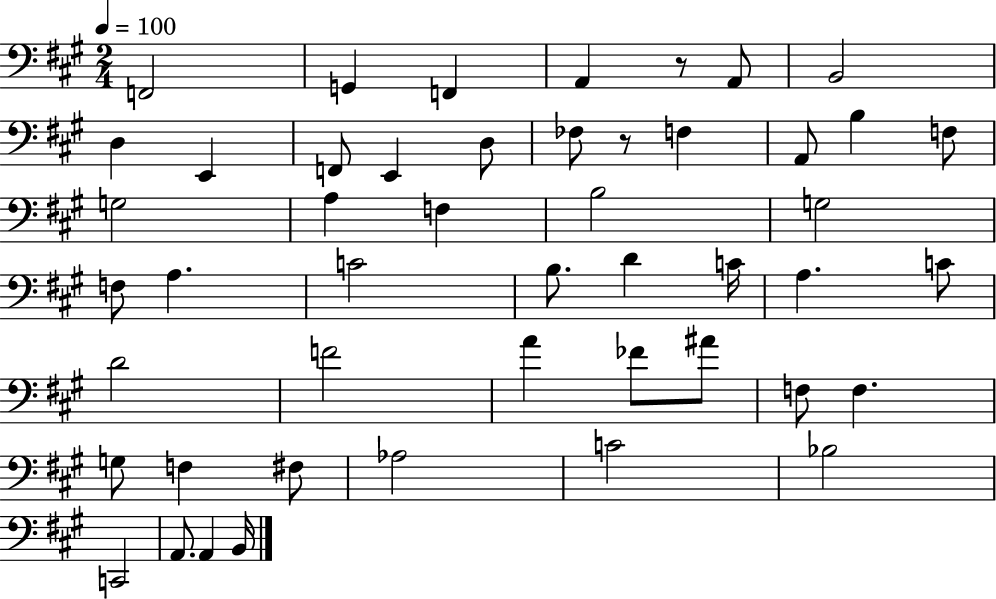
X:1
T:
M:2/4
L:1/8
Q:1/4=100
K:A clef=bass
=F,,4 | =G,,2 =F,,2 | A,,2 z A,, | B,,4 |
D,2 E,,2 | =F,, E,,2 D, | _F, z =F,2 | A,, B,2 =F, |
=G,4 | A,2 =F,2 | B,4 | =G,4 |
=F, A,3 | =C4 | B,3/2 D2 =C/2 | A,3 =C |
D4 | =F4 | A2 _F ^A | =F, =F,3 |
=G, =F,2 ^F, | _A,4 | =C4 | _B,4 |
=C,,4 | A,,3/2 A,,2 B,,/2 |]